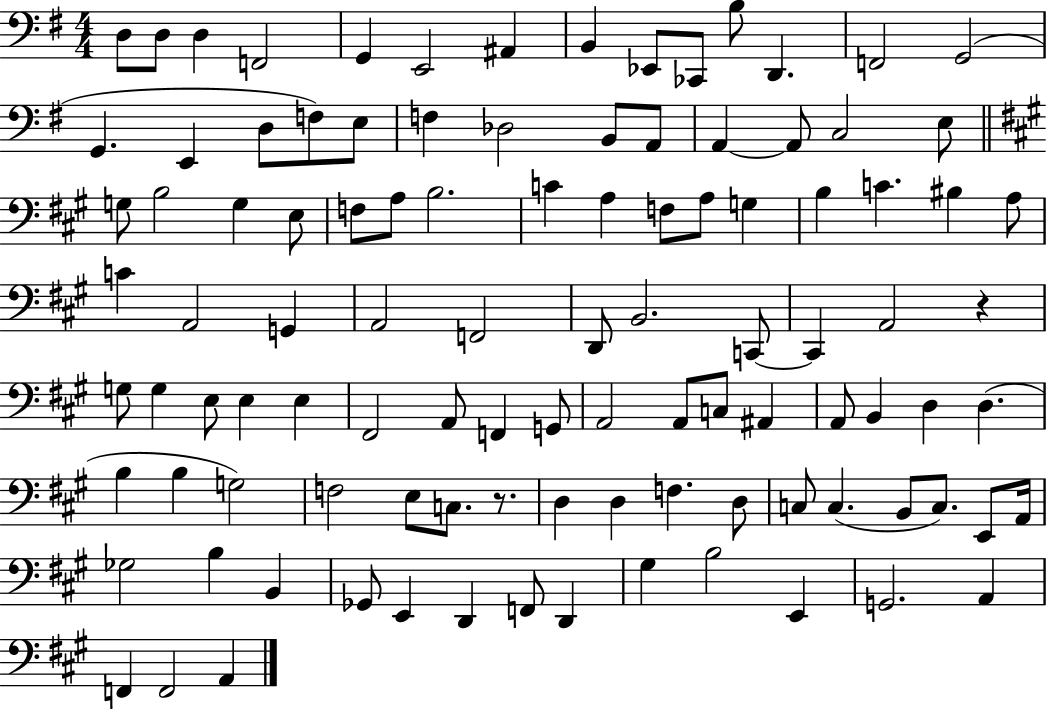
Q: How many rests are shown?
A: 2